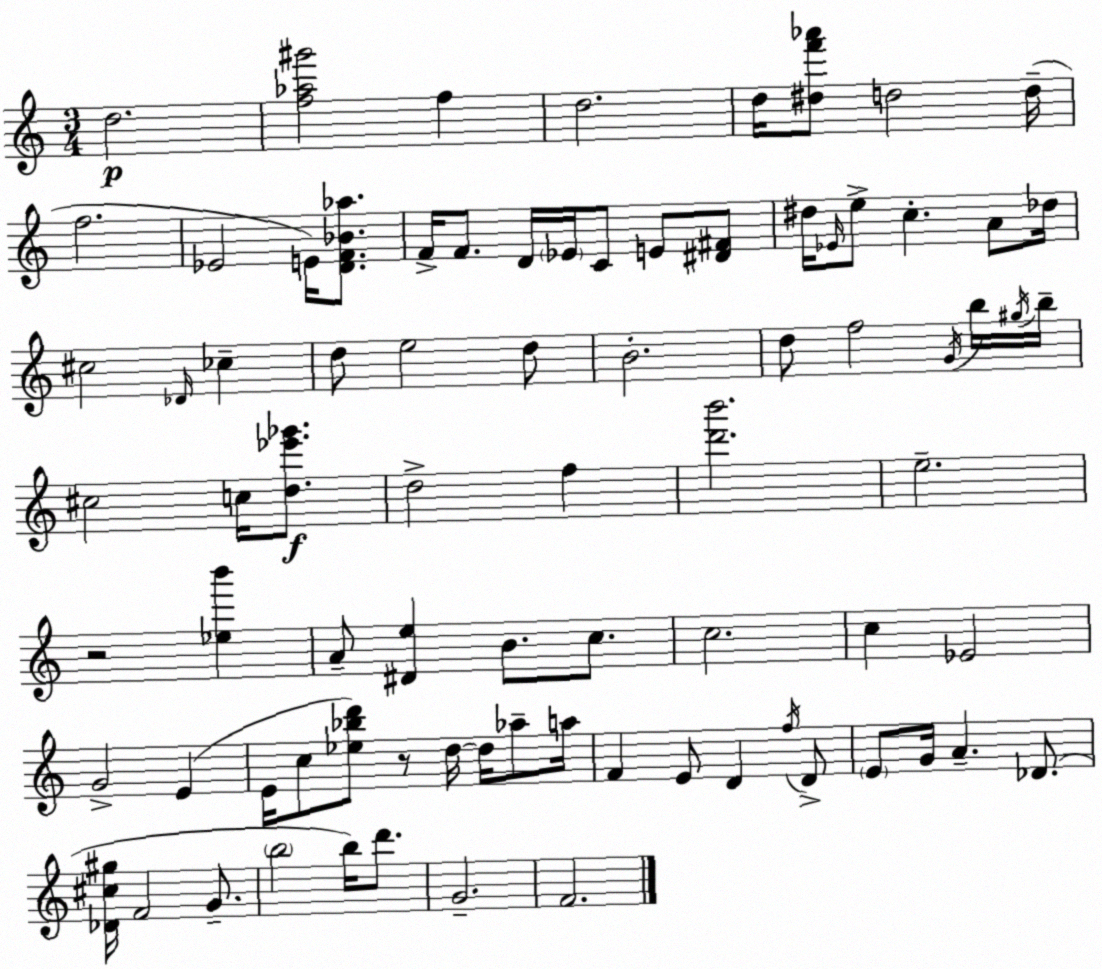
X:1
T:
M:3/4
L:1/8
K:Am
!p!d6 | [f_a^g']4 f2 | d6 | d/2 [^df'_a'] =d4 (!tenuto!=d/2 |
f6 | _E4 =E/2) [DF_B_a]3/2 | !accent!F/2 F3/2 D/2 _E/2 C =E [^D^F] | ^d/2 {_E/2} !accent!=e .c3 A _d/2 |
^c4 {_D/2} !tenuto!_c2 | d e4 d | .B6 | d f4 {/G/2} b/2 {/^g/2} !tenuto!b/2 |
^c4 =c/2 !f![d_e'_g']3/2 | !accent!d4 f2 | [d'b']6 | !tenuto!e6 |
z4 [_eb']2 | !tenuto!A [^De]2 B3/2 c3/2 | c6 | c2 _E4 |
!accent!G4 (E2 | E/2 c [_e_bd']) z d/2- d/2 !tenuto!_a =a/2 | F2 E D2 {/f/2} !accent!D | E G/2 !tenuto!A3 (_D3/2 |
[_D^c^g]/2 F4 !tenuto!=G3/2 | b4 b/2) d'3/2 | !tenuto!G6 | F6 |]